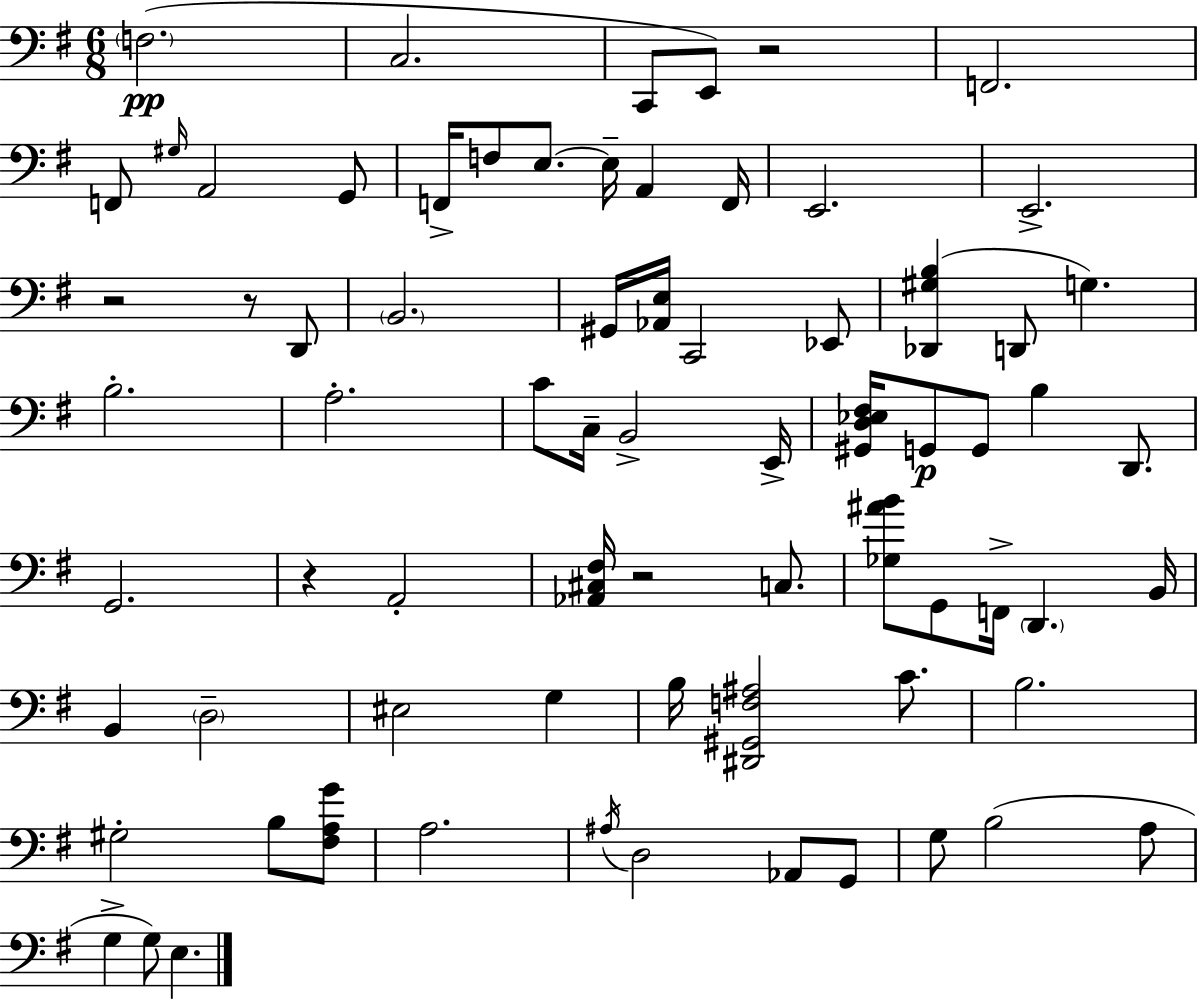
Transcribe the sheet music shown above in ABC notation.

X:1
T:
M:6/8
L:1/8
K:Em clef=bass
(!pp!=F,6 | C,6 | C,, E,,) z4 | =F,,6 |
=F,, {^G,/2} A,,4 =G,, | !accent!=F,,/2 =F, E,3/2- !tenuto!E,/2 A,,2 =F,,/2 | E,,6 | !accent!E,,6 |
z4 z D,, | B,,6 | ^G,,/2 [_A,,E,]/2 C,,4 _E,, | ([_D,,^G,B,]2 =D,, =G,3) |
.B,6 | .A,6 | C !tenuto!C,/2 !accent!B,,4 !accent!E,,/2 | [^G,,D,_E,F,]/2 !p!=G,, =G,, B,2 D,,3/2 |
G,,6 | z2 .A,,4 | [_A,,^C,F,]/2 z4 =C,3/2 | [_G,^AB] =G,, !accent!=F,,/2 D,,3 B,,/2 |
B,,2 !tenuto!D,4 | ^E,4 G,2 | B,/2 [^D,,^G,,=F,^A,]4 C3/2 | B,6 |
.^G,4 B, [F,A,=G] | A,6 | {/^A,/2} D,4 _A,, G,, | G, (B,4 A, |
!accent!G,2 G,) E,3 |]